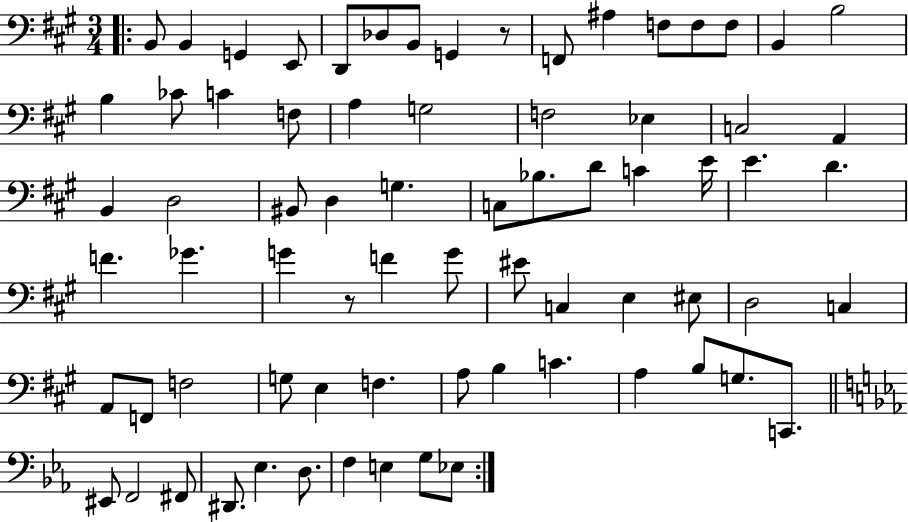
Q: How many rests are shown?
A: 2